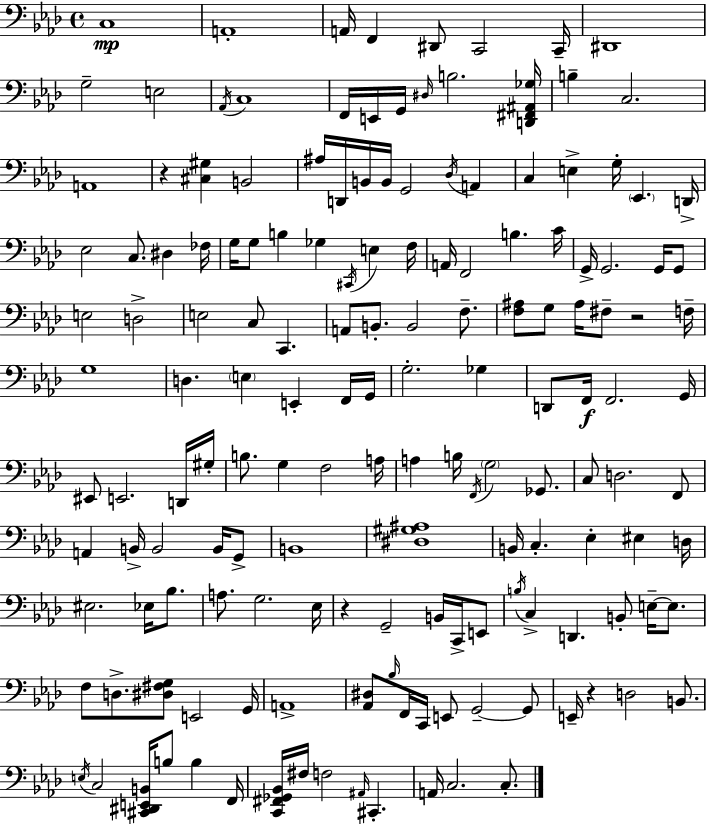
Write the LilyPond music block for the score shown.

{
  \clef bass
  \time 4/4
  \defaultTimeSignature
  \key f \minor
  c1\mp | a,1-. | a,16 f,4 dis,8 c,2 c,16-- | dis,1 | \break g2-- e2 | \acciaccatura { aes,16 } c1 | f,16 e,16 g,16 \grace { dis16 } b2. <d, fis, ais, ges>16 | b4-- c2. | \break a,1 | r4 <cis gis>4 b,2 | ais16 d,16 b,16 b,16 g,2 \acciaccatura { des16 } a,4 | c4 e4-> g16-. \parenthesize ees,4. d,16-> | \break ees2 c8. dis4 fes16 | g16 g8 b4 ges4 \acciaccatura { cis,16 } e4 f16 | a,16 f,2 b4. c'16 | g,16-> g,2. g,16 g,8 | \break e2 d2-> | e2 c8 c,4. | a,8 b,8.-. b,2 f8.-- | <f ais>8 g8 ais16 fis8-- r2 f16-- | \break g1 | d4. \parenthesize e4 e,4-. f,16 g,16 | g2.-. ges4 | d,8 f,16\f f,2. g,16 | \break eis,8 e,2. d,16 gis16-. | b8. g4 f2 a16 | a4 b16 \acciaccatura { f,16 } \parenthesize g2 ges,8. | c8 d2. f,8 | \break a,4 b,16-> b,2 b,16 g,8-> | b,1 | <dis gis ais>1 | b,16 c4.-. ees4-. eis4 d16 | \break eis2. ees16 bes8. | a8. g2. ees16 | r4 g,2-- b,16 c,16-> e,8 | \acciaccatura { b16 } c4-> d,4. b,8-. e16--~ e8. | \break f8 d8.-> <dis fis g>8 e,2 g,16 | a,1-> | <aes, dis>8 \grace { bes16 } f,16 c,16 e,8 g,2--~ g,8 | e,16-- r4 d2 b,8. | \break \acciaccatura { e16 } c2 <cis, dis, e, b,>16 b8 b4 f,16 | <c, fis, ges, bes,>16 fis16 f2 \grace { ais,16 } cis,4.-. | a,16 c2. c8.-. | \bar "|."
}